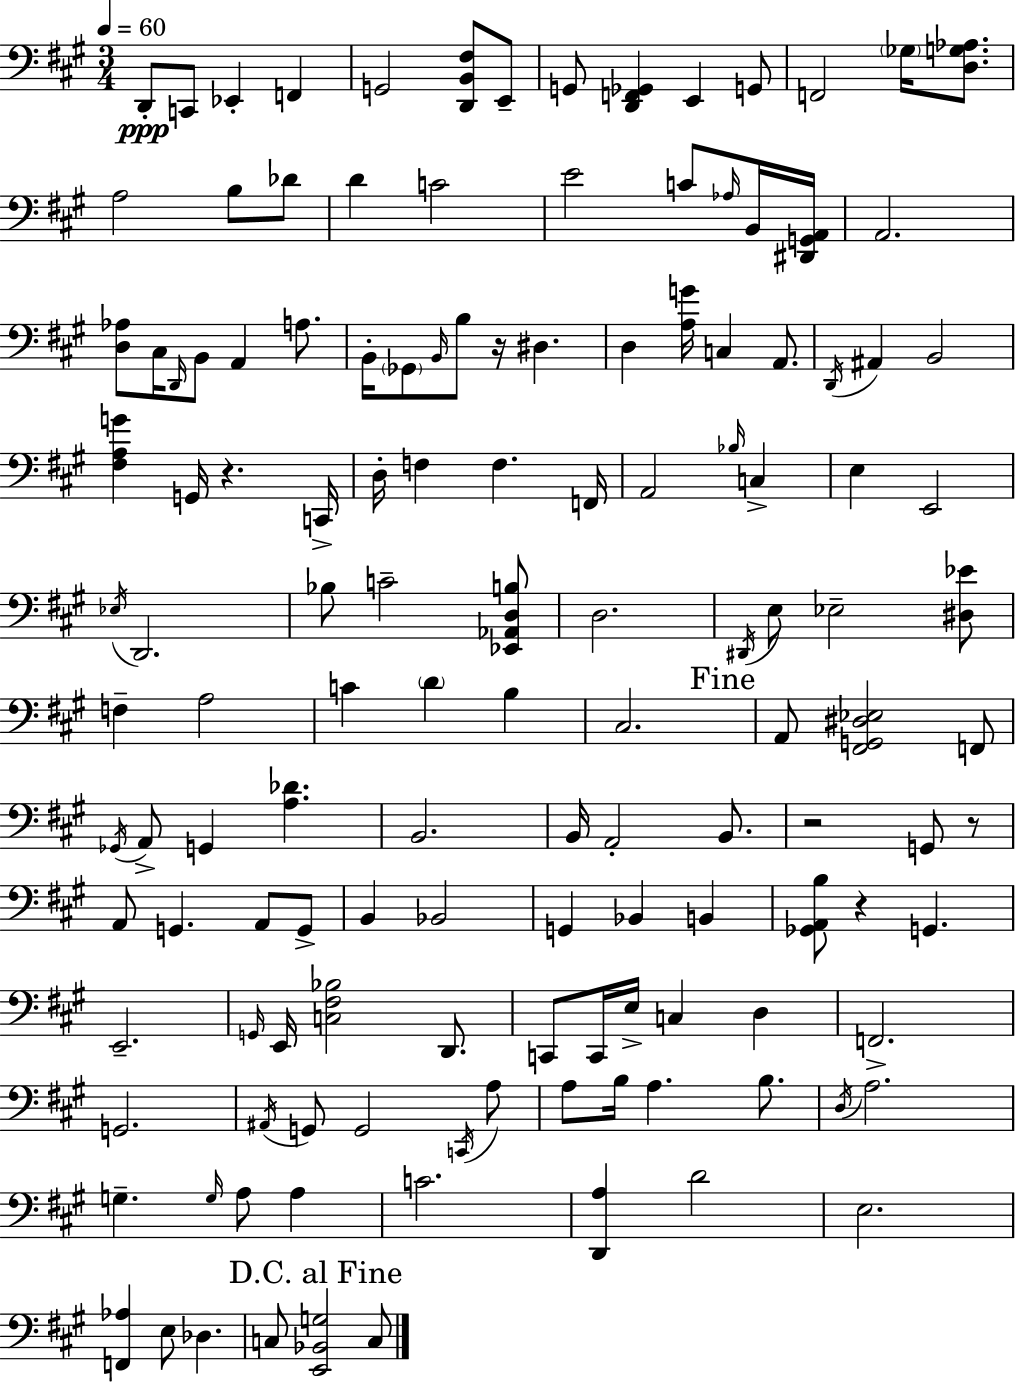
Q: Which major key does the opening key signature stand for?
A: A major